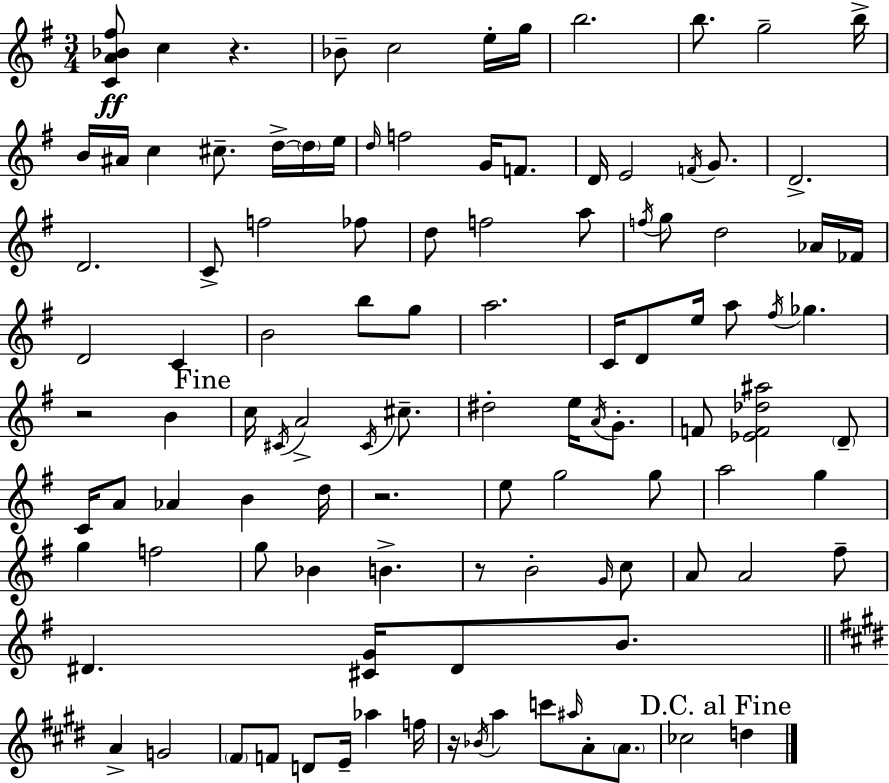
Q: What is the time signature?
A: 3/4